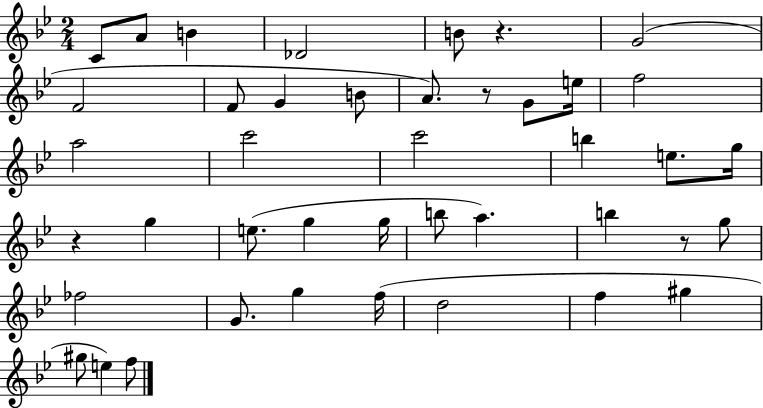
X:1
T:
M:2/4
L:1/8
K:Bb
C A =B2 | _D4 | =B z3 | (G4 |
F4 | F G2 =B | A3/2) z G =e/2 | f4 |
a4 | c'4 | c'4 | =b2 =e3/2 g/2 |
z2 g2 | (=e3/2 g2 g/2 | =b a3) | =b2 z g |
_f4 | G3/2 g2 (f/2 | d4 | f2 ^g2 |
^g =e2) f |]